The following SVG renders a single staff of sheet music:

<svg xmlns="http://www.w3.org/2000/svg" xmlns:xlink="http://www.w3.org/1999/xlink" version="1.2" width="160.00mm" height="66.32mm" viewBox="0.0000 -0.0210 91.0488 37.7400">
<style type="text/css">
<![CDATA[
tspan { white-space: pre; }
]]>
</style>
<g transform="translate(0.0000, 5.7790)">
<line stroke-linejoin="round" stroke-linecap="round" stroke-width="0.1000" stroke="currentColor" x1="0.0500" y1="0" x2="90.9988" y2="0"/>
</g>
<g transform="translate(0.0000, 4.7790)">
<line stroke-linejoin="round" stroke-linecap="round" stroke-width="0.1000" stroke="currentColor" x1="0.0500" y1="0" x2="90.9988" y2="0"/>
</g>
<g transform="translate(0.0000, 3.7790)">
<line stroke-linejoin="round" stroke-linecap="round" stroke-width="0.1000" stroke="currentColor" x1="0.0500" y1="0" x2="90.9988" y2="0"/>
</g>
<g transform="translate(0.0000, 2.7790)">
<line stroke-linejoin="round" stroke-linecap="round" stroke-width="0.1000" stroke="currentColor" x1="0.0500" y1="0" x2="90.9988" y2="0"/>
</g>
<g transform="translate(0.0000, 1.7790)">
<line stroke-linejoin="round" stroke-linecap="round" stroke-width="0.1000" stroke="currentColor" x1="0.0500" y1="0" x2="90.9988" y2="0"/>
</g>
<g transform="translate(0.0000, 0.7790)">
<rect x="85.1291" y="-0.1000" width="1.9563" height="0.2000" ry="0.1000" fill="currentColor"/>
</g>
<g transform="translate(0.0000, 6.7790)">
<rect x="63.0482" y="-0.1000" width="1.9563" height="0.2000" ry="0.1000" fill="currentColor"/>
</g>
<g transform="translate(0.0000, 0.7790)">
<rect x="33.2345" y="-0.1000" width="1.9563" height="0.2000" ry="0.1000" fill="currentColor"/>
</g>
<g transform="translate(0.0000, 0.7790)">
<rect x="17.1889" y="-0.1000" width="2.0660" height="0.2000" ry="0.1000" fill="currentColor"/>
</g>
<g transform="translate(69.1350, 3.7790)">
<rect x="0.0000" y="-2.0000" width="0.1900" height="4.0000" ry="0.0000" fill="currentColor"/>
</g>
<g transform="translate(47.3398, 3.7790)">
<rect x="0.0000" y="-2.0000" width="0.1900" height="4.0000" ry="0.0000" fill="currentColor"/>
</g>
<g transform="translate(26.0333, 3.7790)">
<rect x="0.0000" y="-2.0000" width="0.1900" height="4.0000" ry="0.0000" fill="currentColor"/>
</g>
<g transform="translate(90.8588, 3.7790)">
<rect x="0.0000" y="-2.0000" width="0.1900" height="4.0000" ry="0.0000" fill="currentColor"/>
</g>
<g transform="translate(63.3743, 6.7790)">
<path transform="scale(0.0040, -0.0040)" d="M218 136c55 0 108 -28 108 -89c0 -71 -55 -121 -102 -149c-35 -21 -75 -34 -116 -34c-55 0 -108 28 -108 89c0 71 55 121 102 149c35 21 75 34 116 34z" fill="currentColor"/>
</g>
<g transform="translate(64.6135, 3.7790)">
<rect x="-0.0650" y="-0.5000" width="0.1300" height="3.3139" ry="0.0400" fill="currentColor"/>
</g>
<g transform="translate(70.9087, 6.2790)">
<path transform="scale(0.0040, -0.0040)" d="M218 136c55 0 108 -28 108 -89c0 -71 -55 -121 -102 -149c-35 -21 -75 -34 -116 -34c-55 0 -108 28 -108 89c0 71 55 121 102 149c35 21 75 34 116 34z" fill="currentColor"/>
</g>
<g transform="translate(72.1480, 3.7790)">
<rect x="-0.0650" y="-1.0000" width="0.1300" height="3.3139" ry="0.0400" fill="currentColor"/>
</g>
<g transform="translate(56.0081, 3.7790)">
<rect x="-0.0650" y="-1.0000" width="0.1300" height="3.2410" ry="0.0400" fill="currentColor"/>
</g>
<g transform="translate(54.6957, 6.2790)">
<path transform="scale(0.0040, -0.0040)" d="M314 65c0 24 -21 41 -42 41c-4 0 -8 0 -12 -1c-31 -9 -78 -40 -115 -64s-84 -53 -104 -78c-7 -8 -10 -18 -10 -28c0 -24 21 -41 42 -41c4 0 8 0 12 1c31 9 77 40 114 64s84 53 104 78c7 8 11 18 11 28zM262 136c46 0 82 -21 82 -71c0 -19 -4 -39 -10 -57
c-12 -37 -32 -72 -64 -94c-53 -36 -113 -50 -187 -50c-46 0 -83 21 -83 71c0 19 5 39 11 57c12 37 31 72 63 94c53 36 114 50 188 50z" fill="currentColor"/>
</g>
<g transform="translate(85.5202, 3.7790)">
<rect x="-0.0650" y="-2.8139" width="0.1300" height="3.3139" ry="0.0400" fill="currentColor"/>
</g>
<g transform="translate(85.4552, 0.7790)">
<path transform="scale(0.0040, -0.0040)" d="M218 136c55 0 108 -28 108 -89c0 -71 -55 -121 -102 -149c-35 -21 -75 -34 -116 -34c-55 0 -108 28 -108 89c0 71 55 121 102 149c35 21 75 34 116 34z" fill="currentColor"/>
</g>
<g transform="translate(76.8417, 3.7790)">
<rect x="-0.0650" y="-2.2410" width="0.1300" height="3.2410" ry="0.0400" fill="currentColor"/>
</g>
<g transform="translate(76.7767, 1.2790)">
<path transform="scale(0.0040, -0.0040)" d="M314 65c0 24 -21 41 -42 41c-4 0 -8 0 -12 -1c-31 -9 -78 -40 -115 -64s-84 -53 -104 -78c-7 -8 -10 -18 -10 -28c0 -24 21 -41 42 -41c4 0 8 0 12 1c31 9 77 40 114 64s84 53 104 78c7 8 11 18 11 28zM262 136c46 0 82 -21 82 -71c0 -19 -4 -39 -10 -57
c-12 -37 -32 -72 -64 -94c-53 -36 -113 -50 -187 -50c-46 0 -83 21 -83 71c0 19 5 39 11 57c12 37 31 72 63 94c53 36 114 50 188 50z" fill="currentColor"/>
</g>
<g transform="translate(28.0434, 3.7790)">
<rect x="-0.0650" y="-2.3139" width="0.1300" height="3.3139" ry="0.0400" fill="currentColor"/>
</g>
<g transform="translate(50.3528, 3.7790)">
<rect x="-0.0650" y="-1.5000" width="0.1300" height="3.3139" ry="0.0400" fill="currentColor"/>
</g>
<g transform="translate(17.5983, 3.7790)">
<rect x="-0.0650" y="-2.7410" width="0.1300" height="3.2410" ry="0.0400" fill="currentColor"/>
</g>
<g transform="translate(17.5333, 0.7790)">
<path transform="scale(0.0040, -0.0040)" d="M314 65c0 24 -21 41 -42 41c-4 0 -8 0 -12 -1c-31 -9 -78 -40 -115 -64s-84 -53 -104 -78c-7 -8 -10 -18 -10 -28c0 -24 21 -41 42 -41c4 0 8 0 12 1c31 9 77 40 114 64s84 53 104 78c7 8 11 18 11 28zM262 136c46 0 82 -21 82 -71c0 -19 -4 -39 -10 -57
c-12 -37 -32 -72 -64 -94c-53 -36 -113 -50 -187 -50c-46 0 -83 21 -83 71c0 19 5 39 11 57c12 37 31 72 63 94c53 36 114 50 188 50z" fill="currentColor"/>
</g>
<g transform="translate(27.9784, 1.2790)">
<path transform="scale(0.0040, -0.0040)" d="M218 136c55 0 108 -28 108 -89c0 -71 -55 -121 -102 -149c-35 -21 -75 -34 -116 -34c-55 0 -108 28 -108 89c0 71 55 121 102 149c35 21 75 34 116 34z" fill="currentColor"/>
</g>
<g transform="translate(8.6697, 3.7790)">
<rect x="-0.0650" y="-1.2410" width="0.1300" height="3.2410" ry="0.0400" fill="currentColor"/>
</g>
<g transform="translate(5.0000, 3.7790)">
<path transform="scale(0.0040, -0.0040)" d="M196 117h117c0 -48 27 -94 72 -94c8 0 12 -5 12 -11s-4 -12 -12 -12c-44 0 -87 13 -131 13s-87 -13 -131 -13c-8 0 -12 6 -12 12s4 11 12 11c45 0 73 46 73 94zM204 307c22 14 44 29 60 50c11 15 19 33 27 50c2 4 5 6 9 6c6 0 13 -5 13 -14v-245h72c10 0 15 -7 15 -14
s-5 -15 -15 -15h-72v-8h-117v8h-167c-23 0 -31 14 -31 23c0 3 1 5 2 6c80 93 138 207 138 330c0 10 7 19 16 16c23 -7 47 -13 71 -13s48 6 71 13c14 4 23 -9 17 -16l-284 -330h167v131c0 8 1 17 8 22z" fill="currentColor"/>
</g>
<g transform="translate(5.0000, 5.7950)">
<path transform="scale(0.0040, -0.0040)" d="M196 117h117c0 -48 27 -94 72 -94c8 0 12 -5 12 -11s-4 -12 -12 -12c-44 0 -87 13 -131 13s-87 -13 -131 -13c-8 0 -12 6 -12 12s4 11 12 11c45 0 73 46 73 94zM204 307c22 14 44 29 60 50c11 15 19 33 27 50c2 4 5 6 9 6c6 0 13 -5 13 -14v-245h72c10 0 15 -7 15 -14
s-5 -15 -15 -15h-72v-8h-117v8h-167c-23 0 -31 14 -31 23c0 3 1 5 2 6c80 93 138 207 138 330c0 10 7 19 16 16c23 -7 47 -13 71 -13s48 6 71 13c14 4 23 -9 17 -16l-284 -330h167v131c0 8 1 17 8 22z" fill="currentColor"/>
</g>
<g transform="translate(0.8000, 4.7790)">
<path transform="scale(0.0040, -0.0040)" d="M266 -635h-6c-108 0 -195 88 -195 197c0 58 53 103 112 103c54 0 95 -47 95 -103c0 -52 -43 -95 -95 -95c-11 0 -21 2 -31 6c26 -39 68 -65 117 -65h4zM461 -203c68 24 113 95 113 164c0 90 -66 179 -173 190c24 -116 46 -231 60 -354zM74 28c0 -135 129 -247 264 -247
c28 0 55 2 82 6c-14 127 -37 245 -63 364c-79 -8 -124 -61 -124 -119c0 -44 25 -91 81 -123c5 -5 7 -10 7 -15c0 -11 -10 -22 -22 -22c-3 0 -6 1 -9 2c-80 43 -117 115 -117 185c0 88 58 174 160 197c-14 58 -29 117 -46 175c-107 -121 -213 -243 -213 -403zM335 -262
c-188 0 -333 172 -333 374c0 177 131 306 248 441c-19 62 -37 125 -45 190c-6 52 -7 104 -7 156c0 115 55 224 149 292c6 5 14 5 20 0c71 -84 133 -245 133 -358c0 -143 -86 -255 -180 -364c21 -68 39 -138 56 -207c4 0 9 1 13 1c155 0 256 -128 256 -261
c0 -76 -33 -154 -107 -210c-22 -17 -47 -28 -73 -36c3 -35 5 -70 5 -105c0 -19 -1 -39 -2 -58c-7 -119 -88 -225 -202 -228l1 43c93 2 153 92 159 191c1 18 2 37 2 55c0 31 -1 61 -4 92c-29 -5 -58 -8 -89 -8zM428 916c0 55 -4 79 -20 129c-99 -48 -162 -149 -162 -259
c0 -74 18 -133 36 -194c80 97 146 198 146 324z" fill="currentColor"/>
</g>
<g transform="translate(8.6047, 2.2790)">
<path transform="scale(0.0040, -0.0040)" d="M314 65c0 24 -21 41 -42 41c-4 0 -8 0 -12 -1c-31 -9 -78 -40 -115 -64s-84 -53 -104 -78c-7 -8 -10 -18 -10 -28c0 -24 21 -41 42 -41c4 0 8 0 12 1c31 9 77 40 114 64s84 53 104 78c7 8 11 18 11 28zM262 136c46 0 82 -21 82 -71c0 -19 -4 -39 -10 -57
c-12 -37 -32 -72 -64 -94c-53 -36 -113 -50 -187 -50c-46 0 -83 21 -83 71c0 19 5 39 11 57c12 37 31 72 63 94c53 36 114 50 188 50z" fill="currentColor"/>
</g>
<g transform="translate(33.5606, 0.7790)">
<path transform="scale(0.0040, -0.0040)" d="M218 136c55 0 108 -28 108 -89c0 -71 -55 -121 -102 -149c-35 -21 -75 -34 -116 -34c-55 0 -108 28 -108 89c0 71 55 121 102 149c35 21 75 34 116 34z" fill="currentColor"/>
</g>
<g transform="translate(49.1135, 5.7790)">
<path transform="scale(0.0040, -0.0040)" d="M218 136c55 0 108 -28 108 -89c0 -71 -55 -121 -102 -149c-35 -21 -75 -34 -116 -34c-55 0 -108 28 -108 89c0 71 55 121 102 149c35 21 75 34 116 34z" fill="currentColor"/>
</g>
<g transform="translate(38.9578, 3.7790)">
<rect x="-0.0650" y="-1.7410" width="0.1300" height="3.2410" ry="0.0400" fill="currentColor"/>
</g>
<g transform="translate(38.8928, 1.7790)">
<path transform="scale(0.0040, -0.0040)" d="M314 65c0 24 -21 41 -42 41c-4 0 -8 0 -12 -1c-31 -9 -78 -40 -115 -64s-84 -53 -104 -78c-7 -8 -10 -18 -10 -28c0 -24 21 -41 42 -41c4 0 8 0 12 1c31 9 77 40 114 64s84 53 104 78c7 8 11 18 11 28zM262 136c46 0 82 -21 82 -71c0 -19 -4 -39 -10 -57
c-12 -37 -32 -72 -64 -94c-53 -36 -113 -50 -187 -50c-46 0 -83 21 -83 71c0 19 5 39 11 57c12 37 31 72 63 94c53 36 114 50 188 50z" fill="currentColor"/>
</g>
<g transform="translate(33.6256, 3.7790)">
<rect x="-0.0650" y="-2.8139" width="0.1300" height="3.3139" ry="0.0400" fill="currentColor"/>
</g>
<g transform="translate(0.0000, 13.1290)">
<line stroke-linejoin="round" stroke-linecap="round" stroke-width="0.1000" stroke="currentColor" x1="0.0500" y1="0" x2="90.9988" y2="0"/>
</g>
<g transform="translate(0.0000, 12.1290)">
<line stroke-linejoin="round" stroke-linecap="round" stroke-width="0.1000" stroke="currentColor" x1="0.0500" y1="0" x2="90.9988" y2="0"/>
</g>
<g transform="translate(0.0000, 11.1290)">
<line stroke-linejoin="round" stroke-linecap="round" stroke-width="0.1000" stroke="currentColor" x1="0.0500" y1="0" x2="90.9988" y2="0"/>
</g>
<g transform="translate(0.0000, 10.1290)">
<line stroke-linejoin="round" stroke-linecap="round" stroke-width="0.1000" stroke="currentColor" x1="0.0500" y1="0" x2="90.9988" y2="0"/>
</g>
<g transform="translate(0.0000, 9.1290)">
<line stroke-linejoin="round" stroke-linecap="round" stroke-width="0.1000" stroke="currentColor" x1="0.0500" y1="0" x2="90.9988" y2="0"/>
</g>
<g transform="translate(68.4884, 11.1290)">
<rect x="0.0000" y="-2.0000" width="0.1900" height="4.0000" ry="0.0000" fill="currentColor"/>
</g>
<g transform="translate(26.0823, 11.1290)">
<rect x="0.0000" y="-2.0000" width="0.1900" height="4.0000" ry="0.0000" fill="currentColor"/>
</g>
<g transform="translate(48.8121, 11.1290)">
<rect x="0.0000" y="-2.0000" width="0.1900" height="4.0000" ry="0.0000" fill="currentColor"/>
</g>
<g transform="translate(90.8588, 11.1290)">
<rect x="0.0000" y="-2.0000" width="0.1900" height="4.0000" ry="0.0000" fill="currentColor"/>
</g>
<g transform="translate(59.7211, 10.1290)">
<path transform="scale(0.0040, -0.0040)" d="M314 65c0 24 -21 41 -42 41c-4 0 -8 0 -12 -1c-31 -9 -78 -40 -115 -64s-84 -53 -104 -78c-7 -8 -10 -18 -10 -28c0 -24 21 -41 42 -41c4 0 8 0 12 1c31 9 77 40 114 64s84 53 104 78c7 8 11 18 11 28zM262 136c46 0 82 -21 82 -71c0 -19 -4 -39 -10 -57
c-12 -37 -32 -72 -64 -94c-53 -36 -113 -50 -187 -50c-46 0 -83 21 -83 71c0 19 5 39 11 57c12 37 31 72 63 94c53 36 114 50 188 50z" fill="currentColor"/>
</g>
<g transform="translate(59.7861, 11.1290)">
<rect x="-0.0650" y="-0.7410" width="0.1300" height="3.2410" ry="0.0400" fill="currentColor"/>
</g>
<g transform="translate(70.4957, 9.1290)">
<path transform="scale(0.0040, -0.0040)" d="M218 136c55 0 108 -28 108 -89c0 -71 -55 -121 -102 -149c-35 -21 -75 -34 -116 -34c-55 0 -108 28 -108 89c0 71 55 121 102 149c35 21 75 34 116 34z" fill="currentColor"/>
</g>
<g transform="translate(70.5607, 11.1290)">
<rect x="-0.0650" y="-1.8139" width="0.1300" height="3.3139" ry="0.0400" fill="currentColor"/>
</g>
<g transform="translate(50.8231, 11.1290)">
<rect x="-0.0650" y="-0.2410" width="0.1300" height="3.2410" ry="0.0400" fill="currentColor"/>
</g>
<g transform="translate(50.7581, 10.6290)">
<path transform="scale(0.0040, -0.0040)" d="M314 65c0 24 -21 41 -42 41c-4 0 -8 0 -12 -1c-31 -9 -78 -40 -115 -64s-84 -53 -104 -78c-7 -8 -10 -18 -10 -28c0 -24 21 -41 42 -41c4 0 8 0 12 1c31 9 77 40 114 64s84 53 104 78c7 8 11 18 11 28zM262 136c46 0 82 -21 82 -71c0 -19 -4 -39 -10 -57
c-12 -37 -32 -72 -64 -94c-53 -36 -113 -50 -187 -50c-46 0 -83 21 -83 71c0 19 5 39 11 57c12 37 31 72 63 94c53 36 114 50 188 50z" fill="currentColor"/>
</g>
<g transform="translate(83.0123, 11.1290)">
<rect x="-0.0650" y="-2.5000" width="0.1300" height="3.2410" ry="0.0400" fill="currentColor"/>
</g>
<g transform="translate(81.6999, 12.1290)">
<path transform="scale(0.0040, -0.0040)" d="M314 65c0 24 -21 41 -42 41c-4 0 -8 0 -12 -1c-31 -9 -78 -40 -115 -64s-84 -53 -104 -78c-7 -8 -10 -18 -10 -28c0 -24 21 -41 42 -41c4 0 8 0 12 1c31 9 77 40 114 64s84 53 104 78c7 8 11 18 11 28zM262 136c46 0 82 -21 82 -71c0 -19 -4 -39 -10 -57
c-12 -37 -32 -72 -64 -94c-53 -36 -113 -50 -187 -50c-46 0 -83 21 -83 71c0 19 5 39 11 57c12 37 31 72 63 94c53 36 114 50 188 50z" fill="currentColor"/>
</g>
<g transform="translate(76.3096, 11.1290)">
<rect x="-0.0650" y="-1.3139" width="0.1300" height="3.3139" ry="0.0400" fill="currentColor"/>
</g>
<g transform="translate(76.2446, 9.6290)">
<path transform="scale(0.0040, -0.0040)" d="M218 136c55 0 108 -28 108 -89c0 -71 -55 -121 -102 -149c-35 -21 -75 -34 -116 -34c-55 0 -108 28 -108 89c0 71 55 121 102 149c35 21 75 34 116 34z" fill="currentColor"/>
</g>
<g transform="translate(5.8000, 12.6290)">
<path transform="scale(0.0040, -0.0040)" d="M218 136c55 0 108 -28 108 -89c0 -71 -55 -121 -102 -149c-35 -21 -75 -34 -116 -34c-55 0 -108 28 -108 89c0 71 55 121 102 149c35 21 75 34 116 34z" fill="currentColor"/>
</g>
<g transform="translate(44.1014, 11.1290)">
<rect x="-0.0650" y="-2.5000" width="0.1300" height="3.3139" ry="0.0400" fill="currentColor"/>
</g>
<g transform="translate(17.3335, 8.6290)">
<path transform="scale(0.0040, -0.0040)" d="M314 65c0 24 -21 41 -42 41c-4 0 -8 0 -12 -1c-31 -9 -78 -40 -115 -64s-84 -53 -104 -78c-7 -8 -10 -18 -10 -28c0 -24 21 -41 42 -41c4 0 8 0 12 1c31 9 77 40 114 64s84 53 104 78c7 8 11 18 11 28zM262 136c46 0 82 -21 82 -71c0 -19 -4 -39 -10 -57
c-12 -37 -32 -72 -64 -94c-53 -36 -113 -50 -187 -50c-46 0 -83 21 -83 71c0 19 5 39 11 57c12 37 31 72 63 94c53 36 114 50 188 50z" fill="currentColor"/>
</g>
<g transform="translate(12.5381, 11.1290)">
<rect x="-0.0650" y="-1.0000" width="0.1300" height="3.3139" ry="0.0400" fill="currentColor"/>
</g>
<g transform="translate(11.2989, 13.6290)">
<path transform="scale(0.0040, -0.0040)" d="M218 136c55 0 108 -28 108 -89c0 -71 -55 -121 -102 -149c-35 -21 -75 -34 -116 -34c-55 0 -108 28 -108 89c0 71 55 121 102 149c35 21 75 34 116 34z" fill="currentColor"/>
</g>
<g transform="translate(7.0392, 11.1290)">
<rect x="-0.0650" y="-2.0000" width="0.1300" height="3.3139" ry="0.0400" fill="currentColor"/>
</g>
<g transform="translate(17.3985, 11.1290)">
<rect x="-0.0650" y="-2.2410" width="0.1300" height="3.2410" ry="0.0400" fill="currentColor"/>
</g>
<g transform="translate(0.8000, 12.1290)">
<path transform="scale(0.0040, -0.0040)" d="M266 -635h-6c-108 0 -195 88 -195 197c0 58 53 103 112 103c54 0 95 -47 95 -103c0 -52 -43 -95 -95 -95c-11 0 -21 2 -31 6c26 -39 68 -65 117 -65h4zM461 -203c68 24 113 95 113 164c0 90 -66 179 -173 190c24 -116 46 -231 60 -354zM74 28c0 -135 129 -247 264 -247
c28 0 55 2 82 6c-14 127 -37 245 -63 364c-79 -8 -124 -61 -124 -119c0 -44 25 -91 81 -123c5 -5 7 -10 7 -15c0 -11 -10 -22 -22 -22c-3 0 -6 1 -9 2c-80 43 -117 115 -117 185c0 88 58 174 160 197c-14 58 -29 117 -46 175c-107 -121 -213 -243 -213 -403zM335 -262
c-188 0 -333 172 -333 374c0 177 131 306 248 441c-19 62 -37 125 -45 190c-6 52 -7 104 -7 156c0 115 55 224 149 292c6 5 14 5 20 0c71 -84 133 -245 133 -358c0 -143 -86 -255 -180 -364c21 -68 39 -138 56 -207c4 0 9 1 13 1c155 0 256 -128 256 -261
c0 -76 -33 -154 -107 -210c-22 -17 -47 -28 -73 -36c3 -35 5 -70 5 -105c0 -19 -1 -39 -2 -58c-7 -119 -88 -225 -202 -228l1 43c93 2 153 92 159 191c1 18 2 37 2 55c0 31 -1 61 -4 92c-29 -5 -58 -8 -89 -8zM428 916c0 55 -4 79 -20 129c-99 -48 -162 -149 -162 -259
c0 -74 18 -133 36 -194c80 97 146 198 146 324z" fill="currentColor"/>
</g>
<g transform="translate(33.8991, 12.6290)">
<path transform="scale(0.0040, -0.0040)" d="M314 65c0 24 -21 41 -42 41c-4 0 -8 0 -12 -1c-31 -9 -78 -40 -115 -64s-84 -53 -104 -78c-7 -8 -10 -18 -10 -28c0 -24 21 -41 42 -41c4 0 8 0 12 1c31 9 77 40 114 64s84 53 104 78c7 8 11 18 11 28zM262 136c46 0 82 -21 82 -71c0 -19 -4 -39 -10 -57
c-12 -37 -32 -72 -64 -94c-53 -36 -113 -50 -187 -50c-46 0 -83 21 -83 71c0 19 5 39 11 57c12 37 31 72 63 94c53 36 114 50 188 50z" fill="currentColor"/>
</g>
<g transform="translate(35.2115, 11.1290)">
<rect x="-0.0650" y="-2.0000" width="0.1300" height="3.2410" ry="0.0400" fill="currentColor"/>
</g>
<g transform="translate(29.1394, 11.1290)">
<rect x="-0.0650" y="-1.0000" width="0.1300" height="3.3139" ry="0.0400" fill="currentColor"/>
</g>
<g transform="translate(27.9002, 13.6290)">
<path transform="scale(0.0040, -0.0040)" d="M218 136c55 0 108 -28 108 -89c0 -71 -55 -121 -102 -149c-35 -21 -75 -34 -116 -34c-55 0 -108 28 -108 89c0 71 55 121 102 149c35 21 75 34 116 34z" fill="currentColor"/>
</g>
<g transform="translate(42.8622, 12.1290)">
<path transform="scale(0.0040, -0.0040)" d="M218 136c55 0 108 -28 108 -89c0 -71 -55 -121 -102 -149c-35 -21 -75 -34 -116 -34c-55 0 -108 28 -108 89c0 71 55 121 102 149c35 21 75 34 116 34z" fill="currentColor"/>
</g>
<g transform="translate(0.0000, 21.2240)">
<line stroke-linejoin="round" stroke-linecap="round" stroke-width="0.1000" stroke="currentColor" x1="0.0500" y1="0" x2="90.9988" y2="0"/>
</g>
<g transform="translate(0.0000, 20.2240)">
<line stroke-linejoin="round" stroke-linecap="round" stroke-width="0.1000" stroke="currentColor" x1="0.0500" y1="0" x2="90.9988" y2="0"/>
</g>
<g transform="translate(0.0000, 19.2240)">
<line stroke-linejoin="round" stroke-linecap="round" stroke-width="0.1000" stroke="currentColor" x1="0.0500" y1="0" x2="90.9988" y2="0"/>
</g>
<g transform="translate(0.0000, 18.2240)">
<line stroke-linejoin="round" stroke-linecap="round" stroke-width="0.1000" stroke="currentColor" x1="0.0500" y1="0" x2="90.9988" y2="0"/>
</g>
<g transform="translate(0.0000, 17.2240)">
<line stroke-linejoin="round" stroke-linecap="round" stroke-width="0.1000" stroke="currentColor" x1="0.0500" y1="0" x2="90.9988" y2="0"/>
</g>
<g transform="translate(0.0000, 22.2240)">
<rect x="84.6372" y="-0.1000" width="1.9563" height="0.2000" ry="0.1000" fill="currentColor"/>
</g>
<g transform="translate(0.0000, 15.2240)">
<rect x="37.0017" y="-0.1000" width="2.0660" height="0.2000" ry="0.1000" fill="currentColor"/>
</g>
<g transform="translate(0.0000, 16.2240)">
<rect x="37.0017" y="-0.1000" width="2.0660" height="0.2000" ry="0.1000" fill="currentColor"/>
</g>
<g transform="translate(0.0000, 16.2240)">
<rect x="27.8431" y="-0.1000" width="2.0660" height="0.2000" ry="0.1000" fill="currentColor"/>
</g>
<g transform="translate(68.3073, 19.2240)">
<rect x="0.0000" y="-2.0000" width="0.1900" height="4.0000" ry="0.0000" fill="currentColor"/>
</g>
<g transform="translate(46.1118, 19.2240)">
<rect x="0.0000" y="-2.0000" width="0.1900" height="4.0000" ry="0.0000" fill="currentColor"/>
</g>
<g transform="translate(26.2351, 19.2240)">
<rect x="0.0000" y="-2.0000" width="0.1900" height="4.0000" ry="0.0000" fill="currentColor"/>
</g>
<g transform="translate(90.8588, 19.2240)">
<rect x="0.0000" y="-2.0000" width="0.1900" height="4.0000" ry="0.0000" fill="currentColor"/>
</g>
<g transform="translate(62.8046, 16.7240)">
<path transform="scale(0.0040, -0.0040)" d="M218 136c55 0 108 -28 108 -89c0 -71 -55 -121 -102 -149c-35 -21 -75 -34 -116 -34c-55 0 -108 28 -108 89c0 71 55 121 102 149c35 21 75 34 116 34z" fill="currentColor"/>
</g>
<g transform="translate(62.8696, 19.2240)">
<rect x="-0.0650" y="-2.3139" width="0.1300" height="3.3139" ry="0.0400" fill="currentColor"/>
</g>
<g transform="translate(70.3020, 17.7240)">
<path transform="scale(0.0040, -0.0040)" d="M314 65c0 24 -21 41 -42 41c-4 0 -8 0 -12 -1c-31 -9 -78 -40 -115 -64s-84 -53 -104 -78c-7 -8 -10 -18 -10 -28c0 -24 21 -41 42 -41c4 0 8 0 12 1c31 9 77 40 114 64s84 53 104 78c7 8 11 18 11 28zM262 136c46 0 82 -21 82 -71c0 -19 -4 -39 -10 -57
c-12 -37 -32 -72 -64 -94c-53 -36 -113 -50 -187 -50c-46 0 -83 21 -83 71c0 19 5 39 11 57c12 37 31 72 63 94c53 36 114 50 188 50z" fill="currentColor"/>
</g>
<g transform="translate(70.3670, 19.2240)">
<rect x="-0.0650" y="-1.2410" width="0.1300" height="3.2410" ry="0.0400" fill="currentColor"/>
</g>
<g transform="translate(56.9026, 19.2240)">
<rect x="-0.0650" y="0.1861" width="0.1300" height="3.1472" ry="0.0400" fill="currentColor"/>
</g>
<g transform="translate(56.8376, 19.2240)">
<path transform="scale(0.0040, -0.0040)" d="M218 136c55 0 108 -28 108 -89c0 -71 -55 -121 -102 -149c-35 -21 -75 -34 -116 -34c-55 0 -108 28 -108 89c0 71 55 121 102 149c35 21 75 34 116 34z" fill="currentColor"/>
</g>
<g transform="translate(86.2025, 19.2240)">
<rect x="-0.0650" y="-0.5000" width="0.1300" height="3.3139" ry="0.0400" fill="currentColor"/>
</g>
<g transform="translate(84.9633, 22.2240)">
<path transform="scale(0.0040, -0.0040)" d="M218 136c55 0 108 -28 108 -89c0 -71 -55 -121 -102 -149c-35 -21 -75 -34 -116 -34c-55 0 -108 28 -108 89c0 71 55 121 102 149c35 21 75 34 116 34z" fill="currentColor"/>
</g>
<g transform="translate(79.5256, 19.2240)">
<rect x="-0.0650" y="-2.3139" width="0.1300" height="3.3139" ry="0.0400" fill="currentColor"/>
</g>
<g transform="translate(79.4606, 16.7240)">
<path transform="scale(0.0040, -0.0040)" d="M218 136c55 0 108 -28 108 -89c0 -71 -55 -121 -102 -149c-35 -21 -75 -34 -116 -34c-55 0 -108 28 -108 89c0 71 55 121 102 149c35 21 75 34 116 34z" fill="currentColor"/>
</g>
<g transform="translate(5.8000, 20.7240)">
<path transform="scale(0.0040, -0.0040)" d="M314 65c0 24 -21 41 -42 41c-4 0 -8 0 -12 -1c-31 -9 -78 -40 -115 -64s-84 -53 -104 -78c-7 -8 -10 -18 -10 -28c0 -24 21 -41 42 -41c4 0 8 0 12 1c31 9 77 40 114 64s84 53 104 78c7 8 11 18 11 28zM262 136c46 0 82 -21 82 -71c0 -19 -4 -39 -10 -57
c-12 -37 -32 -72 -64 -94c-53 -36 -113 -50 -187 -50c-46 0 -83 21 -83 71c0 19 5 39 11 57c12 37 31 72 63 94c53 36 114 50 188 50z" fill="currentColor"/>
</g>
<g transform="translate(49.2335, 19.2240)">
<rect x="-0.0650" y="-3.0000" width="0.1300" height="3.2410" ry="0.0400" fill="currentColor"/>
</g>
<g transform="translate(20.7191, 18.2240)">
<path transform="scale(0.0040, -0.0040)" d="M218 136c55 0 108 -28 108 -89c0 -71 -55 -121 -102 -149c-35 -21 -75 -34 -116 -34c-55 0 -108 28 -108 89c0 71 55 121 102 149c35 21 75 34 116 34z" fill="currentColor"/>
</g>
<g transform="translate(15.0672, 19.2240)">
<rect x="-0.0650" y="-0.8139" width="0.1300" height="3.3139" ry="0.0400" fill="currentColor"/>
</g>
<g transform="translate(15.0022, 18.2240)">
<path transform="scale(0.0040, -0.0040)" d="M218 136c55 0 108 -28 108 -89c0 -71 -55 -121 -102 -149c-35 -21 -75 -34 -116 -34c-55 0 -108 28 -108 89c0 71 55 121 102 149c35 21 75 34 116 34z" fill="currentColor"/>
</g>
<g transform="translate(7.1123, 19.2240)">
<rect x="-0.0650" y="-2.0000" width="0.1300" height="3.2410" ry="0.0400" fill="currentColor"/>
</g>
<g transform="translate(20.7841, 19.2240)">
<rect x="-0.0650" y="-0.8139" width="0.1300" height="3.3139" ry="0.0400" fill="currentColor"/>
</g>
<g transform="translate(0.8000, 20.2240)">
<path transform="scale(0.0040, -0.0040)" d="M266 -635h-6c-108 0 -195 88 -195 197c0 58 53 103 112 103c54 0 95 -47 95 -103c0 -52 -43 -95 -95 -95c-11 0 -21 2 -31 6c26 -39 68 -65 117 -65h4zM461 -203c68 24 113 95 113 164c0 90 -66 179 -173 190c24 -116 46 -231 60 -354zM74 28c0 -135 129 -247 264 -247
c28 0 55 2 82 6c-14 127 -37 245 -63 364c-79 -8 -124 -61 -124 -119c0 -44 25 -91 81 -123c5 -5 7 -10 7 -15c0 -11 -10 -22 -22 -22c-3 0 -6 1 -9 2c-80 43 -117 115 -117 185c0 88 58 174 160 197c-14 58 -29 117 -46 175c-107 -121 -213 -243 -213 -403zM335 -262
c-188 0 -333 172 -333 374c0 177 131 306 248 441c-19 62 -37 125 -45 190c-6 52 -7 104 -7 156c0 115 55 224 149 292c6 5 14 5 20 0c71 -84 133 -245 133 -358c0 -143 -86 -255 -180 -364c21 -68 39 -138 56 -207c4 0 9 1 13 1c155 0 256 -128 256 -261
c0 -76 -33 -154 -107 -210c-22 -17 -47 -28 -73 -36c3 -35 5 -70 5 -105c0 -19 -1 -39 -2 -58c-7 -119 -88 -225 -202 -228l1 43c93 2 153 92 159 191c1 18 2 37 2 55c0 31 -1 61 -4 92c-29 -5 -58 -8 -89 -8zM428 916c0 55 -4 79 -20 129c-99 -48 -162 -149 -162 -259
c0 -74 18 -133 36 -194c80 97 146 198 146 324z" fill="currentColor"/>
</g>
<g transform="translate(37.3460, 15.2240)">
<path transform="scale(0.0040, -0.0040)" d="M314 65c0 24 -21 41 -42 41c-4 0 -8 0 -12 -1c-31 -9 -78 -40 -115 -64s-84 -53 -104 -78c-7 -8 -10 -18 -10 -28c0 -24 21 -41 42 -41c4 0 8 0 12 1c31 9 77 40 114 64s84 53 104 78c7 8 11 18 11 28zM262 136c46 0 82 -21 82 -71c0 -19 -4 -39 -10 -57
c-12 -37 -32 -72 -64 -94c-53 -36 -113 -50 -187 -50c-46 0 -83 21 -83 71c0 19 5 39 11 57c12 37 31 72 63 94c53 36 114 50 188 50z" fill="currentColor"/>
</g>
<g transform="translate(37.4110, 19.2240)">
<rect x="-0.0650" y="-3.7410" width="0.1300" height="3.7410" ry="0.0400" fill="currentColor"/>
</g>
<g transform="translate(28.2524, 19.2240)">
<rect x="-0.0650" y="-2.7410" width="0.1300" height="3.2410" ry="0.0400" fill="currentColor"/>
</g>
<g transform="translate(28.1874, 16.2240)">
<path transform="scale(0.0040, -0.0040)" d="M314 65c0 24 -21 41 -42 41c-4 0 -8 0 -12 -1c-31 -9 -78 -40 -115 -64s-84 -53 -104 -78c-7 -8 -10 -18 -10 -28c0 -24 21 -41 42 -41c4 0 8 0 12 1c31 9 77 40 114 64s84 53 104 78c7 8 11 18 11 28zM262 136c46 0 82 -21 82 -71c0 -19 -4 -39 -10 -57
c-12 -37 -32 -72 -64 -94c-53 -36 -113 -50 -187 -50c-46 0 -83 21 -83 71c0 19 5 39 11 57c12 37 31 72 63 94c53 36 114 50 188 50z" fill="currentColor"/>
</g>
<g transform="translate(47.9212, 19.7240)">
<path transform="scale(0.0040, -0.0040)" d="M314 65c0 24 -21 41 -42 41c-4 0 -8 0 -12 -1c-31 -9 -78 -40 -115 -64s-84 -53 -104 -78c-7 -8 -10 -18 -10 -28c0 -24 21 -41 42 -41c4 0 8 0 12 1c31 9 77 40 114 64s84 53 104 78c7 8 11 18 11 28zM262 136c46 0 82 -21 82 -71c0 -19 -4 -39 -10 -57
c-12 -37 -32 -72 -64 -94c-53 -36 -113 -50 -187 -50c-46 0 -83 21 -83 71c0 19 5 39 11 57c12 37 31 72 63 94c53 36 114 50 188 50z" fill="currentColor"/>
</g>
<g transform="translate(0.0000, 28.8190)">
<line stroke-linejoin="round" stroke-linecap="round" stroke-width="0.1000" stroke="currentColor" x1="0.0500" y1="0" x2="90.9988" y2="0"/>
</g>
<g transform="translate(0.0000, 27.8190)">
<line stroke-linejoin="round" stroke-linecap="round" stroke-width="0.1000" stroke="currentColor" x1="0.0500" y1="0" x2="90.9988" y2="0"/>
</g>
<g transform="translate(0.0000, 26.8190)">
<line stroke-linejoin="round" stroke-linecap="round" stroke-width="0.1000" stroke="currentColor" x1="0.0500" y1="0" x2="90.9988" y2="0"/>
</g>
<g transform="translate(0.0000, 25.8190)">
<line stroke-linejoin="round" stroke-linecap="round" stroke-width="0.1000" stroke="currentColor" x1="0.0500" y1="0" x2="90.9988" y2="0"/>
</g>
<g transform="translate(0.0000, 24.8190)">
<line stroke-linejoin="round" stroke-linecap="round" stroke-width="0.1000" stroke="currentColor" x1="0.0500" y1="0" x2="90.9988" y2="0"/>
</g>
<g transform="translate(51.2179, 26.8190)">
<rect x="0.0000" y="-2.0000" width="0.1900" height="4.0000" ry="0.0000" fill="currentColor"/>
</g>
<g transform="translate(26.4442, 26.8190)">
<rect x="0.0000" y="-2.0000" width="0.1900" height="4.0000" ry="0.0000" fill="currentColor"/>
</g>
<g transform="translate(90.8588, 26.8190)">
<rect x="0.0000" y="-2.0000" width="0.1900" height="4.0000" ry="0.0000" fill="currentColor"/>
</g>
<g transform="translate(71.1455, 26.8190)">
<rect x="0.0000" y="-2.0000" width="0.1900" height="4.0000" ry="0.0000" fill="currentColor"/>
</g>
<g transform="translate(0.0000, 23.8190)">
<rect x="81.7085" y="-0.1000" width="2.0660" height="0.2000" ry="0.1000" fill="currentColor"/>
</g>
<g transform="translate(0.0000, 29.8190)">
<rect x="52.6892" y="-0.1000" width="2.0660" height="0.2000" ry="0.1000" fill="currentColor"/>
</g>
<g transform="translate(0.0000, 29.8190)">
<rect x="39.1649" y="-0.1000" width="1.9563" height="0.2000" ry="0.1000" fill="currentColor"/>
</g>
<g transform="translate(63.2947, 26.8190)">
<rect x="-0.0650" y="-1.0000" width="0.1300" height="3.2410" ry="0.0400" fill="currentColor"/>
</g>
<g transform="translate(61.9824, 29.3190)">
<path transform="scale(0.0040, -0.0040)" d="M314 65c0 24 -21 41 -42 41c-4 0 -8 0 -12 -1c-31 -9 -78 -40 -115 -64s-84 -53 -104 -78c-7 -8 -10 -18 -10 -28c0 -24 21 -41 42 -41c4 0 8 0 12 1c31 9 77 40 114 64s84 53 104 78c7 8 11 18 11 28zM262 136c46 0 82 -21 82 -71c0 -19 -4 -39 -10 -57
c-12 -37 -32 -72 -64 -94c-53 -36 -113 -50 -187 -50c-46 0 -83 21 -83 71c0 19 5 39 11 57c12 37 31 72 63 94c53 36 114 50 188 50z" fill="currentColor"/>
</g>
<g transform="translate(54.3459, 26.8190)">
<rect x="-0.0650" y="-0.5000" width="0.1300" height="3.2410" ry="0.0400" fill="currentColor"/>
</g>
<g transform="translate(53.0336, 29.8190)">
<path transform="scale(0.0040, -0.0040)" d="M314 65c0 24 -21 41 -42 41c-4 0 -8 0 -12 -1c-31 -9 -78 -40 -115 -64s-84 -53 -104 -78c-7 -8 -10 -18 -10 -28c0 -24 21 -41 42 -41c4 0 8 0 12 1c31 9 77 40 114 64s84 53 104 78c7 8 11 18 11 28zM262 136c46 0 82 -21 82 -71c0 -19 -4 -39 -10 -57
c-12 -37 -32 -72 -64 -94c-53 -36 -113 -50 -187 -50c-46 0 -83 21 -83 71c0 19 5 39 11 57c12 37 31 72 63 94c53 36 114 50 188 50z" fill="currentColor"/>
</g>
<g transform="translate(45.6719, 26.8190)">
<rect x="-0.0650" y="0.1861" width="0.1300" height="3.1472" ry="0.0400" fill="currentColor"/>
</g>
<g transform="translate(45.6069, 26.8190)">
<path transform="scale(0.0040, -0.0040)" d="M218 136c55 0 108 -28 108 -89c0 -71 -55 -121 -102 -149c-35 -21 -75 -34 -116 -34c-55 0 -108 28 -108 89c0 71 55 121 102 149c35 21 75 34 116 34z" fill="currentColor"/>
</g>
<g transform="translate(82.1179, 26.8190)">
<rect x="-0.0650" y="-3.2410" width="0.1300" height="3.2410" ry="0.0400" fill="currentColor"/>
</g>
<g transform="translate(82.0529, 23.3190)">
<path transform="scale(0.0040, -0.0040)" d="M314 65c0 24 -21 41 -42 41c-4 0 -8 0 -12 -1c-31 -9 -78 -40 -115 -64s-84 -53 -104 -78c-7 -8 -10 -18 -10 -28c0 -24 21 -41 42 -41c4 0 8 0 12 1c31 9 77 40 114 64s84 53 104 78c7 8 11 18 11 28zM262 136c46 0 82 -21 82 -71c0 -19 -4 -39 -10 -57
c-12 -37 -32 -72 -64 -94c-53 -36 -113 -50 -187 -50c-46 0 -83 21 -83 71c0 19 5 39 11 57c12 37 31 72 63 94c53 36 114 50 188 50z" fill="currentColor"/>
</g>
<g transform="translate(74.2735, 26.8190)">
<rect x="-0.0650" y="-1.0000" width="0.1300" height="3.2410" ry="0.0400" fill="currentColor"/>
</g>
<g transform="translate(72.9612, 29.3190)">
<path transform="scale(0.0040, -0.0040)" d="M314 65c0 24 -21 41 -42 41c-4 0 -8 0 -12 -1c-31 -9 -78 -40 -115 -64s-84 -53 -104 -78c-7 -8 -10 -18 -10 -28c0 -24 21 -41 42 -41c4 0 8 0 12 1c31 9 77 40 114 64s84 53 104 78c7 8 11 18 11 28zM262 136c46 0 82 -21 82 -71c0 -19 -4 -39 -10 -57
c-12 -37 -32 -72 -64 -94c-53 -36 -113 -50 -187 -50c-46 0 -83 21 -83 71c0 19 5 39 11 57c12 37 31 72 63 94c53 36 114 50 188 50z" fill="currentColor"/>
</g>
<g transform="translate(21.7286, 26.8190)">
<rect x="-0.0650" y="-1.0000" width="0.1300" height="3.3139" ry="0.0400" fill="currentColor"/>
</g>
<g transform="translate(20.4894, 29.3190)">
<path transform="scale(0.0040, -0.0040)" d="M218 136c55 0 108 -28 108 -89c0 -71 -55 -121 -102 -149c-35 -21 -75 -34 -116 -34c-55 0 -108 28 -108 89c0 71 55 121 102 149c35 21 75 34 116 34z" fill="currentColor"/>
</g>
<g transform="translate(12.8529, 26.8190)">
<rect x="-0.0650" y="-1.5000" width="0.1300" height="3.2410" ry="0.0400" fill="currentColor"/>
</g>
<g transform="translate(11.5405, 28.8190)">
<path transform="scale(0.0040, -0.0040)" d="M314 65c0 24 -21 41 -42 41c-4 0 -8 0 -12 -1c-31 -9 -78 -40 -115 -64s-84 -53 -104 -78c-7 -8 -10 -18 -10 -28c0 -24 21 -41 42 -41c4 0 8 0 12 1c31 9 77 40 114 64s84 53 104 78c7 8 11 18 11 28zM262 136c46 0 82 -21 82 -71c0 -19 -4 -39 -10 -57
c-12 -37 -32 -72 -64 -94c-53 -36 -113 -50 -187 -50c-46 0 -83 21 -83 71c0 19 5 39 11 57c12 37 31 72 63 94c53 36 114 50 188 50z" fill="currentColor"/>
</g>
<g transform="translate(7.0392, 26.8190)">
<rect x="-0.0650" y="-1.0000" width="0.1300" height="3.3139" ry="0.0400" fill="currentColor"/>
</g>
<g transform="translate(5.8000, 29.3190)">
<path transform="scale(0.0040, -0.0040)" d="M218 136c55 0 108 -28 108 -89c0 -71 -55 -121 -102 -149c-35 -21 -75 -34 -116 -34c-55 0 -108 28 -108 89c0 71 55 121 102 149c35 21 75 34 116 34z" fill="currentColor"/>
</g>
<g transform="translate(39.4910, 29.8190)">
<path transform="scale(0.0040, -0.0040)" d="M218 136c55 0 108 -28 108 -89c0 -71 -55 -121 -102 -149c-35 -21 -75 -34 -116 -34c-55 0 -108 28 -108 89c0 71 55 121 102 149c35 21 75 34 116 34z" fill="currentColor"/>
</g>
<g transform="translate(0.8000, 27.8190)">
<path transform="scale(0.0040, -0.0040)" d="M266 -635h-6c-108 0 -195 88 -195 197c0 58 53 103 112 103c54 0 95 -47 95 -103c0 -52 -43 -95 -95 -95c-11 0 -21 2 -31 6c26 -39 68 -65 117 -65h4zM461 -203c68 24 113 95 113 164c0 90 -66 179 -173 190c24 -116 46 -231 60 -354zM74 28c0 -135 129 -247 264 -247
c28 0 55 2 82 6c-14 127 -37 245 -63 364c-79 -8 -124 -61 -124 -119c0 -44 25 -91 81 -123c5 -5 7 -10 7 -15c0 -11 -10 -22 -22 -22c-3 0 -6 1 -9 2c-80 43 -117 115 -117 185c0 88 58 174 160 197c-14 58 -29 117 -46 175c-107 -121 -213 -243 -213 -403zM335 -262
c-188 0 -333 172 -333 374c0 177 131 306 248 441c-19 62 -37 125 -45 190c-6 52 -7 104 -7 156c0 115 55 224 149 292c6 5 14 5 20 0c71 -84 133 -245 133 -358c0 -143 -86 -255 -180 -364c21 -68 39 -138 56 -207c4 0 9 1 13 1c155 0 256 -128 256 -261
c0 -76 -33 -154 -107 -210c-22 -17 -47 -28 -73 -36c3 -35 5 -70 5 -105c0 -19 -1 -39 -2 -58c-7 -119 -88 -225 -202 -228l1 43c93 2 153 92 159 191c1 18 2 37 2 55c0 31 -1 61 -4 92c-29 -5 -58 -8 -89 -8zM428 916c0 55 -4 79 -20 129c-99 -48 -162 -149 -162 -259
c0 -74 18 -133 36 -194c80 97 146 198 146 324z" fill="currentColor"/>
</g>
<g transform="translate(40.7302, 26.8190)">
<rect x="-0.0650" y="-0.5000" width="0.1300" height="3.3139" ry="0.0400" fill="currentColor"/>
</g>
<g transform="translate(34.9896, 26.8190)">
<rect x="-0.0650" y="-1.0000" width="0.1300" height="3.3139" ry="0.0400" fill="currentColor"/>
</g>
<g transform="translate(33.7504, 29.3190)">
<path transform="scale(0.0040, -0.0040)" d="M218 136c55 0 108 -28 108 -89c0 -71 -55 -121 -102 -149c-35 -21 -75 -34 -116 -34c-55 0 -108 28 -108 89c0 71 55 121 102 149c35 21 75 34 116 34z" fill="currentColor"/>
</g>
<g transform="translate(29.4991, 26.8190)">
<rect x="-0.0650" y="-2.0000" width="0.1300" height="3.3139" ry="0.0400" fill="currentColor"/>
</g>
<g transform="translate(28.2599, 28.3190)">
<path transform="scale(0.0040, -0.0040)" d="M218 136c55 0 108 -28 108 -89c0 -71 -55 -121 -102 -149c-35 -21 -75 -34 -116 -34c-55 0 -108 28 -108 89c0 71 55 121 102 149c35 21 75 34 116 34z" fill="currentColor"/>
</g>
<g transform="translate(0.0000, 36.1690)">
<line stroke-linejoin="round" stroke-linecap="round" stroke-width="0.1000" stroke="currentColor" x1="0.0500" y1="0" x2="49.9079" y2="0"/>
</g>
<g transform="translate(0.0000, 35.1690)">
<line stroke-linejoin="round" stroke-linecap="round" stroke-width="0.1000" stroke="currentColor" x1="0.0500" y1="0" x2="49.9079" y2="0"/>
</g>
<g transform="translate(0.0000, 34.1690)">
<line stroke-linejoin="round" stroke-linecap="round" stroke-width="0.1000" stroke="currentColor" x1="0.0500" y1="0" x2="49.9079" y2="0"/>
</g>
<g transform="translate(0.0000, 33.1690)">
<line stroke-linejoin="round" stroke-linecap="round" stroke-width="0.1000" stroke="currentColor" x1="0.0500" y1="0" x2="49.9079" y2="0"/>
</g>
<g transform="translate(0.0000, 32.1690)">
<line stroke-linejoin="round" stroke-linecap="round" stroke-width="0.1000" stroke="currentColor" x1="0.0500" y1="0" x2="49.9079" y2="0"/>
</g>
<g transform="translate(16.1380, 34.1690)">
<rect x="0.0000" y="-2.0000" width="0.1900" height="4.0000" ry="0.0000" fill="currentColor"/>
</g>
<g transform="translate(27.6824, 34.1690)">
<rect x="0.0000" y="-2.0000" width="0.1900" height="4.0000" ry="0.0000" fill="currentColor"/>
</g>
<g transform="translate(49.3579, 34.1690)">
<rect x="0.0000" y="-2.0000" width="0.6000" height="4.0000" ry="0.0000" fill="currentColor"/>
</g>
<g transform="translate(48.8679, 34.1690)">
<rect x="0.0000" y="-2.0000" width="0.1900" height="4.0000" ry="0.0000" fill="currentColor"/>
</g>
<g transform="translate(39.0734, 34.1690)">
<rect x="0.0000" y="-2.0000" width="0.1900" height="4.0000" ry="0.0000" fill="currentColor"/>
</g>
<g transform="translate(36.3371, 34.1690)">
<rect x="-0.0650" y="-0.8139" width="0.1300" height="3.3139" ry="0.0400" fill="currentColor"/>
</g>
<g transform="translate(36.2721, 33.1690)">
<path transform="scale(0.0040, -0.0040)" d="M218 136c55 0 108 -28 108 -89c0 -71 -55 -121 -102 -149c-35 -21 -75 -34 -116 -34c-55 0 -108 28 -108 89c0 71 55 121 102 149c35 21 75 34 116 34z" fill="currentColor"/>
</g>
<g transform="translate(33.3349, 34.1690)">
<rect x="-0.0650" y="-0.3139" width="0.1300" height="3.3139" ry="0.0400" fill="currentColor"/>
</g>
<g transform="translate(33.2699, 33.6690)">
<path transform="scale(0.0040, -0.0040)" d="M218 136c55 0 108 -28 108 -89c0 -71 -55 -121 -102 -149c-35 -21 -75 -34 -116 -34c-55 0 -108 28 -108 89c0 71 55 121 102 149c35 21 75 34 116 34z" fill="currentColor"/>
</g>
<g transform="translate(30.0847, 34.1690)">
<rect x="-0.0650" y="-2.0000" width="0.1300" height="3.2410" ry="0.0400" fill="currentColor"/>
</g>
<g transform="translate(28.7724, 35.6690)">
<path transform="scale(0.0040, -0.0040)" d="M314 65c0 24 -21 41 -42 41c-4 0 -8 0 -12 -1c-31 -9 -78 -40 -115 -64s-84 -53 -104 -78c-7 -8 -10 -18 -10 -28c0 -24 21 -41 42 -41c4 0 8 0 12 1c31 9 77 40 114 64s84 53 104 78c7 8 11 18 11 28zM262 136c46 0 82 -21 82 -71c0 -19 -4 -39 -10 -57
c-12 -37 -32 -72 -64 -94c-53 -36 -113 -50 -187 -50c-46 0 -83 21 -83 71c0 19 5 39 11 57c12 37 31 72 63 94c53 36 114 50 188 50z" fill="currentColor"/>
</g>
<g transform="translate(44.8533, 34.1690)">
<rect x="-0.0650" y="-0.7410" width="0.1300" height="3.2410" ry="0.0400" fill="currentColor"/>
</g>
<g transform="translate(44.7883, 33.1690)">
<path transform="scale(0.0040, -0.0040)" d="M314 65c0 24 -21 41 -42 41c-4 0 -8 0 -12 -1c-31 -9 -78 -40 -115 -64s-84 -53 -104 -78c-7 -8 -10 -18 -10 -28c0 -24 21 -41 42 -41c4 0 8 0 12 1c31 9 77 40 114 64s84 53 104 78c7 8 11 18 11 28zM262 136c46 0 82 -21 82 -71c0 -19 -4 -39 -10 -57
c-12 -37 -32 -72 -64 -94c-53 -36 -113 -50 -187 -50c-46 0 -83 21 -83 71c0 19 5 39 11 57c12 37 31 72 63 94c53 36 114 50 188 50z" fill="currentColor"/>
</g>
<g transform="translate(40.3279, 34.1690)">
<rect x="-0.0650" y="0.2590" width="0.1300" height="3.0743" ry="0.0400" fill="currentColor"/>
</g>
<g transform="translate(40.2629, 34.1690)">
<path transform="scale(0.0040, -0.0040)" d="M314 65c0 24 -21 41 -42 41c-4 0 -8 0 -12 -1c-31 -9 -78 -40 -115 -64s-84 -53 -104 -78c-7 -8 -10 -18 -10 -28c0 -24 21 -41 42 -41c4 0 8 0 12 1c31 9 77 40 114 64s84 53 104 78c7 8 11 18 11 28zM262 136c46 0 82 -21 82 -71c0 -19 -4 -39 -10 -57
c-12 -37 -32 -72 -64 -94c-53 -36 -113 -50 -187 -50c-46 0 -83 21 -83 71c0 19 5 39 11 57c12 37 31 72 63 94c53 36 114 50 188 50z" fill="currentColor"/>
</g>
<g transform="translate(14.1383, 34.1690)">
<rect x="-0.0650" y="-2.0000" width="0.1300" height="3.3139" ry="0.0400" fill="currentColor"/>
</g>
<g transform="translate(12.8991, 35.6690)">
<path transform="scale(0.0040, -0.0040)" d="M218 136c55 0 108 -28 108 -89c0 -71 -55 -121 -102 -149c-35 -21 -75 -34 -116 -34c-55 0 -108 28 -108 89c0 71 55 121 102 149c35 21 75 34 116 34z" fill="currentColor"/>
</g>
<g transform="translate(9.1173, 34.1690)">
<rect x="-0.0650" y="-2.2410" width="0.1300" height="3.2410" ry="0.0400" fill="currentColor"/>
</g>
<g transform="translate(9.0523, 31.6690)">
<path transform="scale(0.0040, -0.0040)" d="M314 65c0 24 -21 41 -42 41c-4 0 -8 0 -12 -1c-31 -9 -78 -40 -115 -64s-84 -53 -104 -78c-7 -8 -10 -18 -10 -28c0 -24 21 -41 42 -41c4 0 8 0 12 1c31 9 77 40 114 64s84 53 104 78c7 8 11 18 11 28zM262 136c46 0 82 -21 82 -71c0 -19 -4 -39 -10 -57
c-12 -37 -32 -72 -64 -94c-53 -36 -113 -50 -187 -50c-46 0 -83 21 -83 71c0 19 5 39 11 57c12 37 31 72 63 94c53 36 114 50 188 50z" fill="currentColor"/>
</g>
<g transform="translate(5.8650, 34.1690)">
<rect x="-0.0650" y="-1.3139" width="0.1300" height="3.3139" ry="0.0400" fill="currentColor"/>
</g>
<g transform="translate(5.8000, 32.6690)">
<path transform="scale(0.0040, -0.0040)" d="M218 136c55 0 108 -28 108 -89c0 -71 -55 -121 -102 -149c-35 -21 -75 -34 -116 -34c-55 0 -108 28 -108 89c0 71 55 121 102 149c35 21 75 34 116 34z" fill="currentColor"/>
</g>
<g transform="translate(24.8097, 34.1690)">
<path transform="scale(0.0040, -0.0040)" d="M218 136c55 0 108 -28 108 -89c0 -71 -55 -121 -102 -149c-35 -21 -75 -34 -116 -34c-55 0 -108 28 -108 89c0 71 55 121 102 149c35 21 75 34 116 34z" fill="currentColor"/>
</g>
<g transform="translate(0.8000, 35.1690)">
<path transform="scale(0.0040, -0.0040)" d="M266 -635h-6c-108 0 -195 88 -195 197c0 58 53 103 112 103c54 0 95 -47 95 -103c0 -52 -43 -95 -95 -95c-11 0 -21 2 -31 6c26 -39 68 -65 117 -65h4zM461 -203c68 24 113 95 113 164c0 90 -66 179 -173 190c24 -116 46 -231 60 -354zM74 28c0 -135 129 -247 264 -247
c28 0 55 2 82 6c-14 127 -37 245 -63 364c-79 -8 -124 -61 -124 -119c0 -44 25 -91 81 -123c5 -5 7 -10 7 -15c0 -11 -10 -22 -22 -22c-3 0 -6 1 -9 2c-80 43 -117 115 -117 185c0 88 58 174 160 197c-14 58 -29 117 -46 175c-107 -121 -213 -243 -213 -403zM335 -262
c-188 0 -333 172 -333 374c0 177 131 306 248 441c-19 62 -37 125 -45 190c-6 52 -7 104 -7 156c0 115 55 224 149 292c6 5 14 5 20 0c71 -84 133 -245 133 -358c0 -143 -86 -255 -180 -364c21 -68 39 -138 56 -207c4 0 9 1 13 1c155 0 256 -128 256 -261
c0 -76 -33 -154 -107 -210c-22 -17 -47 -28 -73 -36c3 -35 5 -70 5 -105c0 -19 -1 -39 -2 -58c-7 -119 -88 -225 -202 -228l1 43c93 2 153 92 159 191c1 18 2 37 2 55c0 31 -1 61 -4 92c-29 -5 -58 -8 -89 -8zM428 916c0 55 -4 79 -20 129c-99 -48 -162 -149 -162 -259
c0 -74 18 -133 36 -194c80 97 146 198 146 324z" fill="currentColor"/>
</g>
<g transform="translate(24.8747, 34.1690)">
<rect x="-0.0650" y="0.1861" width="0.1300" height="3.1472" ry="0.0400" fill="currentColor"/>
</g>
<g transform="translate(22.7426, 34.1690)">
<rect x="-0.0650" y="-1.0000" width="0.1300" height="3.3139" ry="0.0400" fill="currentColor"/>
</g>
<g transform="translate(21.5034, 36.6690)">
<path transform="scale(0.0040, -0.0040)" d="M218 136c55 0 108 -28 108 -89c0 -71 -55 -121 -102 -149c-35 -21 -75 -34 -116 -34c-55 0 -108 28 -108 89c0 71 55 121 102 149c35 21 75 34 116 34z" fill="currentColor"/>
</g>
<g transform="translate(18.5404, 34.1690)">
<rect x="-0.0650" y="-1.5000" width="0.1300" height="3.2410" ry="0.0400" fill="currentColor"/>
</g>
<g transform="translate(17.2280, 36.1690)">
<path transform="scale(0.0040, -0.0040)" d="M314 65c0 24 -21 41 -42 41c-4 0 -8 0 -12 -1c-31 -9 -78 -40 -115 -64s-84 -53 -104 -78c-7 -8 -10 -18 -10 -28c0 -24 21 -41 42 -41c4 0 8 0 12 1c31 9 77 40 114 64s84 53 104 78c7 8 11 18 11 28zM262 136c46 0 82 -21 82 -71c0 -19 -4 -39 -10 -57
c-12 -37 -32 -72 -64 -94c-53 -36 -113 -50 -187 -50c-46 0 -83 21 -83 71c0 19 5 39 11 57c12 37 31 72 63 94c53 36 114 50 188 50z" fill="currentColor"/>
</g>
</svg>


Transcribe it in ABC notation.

X:1
T:
M:4/4
L:1/8
K:C
e4 a4 | g2 a2 f4 | E2 D4 C2 | D2 g4 a2 |
F2 D2 g4 | D2 F4 G2 | c4 d4 | f2 e2 G4 |
F4 d2 d2 | a4 c'4 | A4 B2 g2 | e4 g2 C2 |
D2 E4 D2 | F2 D2 C2 B2 | C4 D4 | D4 b4 |
e2 g4 F2 | E4 D2 B2 | F4 c2 d2 | B4 d4 |]